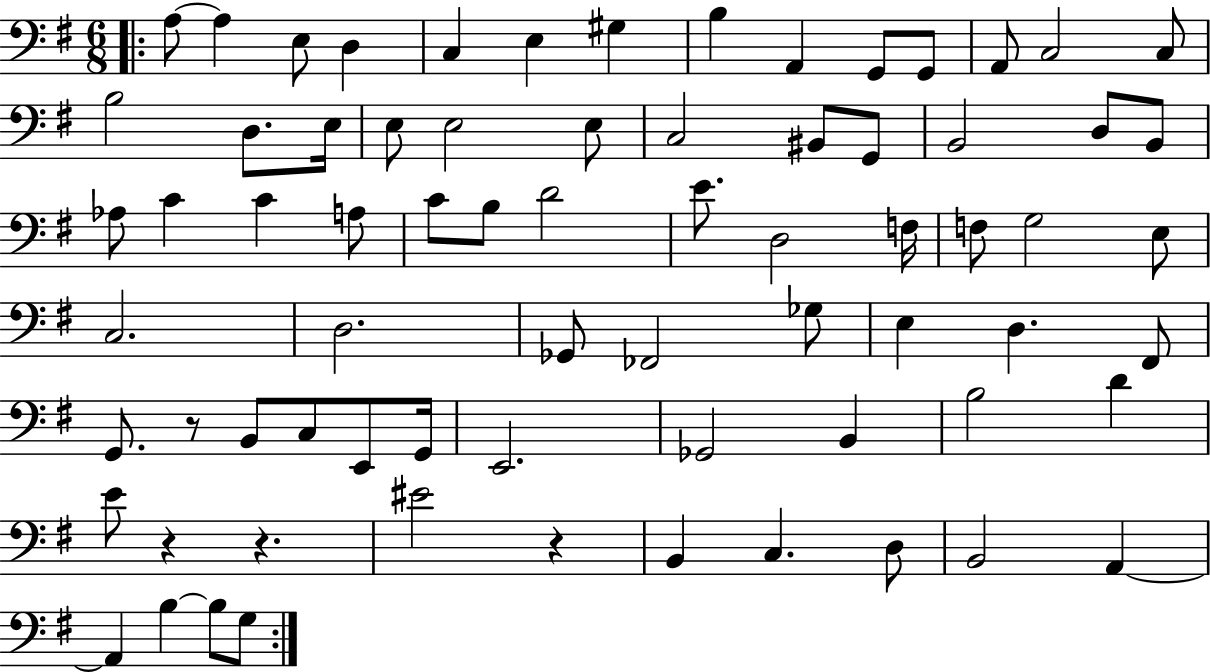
A3/e A3/q E3/e D3/q C3/q E3/q G#3/q B3/q A2/q G2/e G2/e A2/e C3/h C3/e B3/h D3/e. E3/s E3/e E3/h E3/e C3/h B#2/e G2/e B2/h D3/e B2/e Ab3/e C4/q C4/q A3/e C4/e B3/e D4/h E4/e. D3/h F3/s F3/e G3/h E3/e C3/h. D3/h. Gb2/e Fb2/h Gb3/e E3/q D3/q. F#2/e G2/e. R/e B2/e C3/e E2/e G2/s E2/h. Gb2/h B2/q B3/h D4/q E4/e R/q R/q. E#4/h R/q B2/q C3/q. D3/e B2/h A2/q A2/q B3/q B3/e G3/e